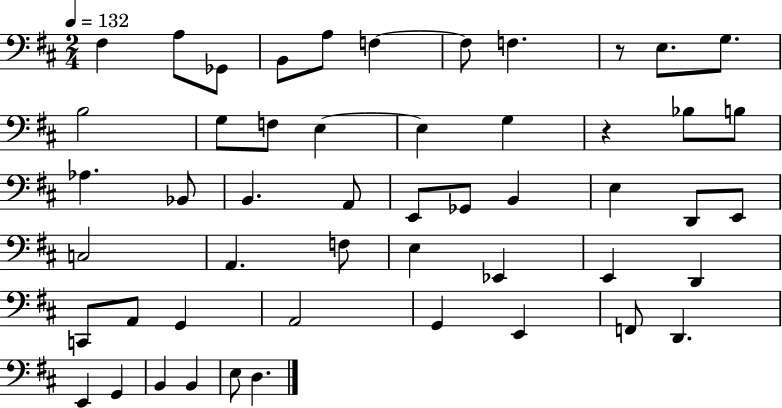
{
  \clef bass
  \numericTimeSignature
  \time 2/4
  \key d \major
  \tempo 4 = 132
  fis4 a8 ges,8 | b,8 a8 f4~ | f8 f4. | r8 e8. g8. | \break b2 | g8 f8 e4~ | e4 g4 | r4 bes8 b8 | \break aes4. bes,8 | b,4. a,8 | e,8 ges,8 b,4 | e4 d,8 e,8 | \break c2 | a,4. f8 | e4 ees,4 | e,4 d,4 | \break c,8 a,8 g,4 | a,2 | g,4 e,4 | f,8 d,4. | \break e,4 g,4 | b,4 b,4 | e8 d4. | \bar "|."
}